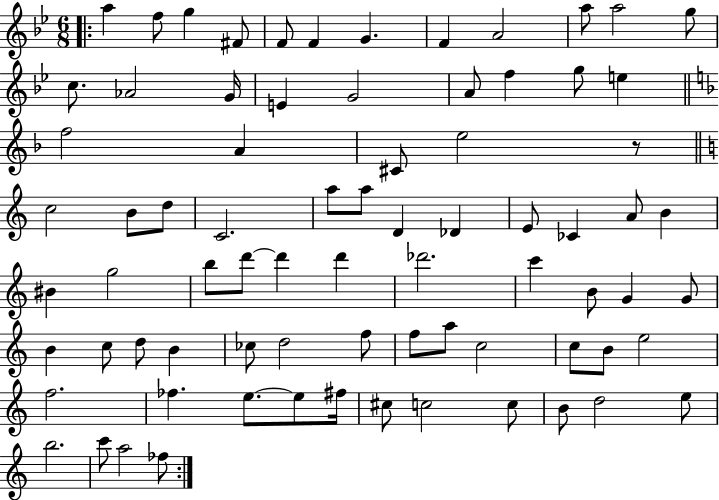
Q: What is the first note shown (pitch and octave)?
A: A5